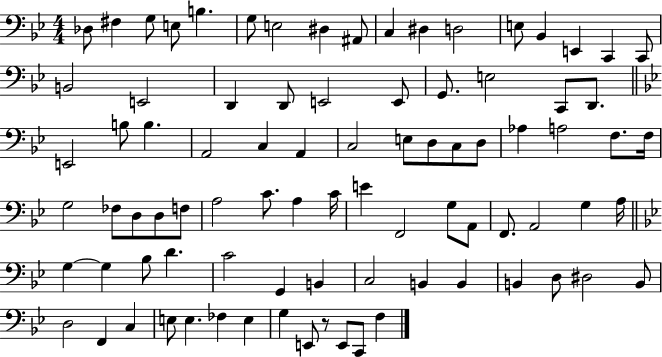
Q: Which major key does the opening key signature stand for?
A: Bb major